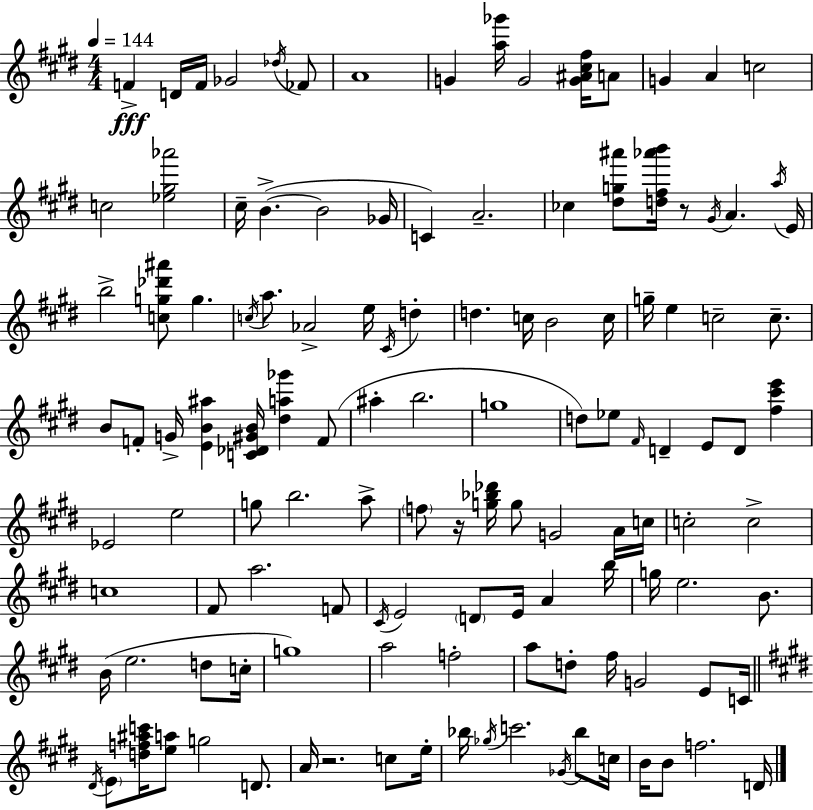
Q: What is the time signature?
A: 4/4